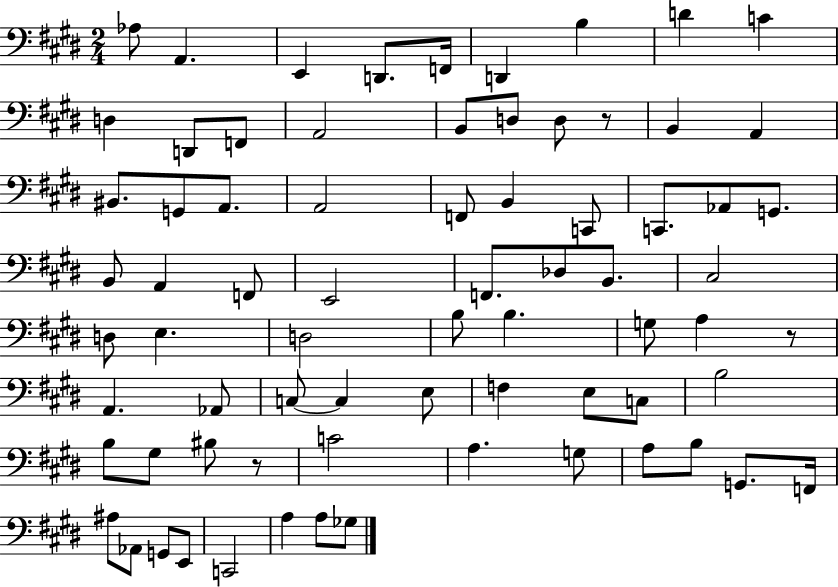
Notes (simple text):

Ab3/e A2/q. E2/q D2/e. F2/s D2/q B3/q D4/q C4/q D3/q D2/e F2/e A2/h B2/e D3/e D3/e R/e B2/q A2/q B#2/e. G2/e A2/e. A2/h F2/e B2/q C2/e C2/e. Ab2/e G2/e. B2/e A2/q F2/e E2/h F2/e. Db3/e B2/e. C#3/h D3/e E3/q. D3/h B3/e B3/q. G3/e A3/q R/e A2/q. Ab2/e C3/e C3/q E3/e F3/q E3/e C3/e B3/h B3/e G#3/e B#3/e R/e C4/h A3/q. G3/e A3/e B3/e G2/e. F2/s A#3/e Ab2/e G2/e E2/e C2/h A3/q A3/e Gb3/e